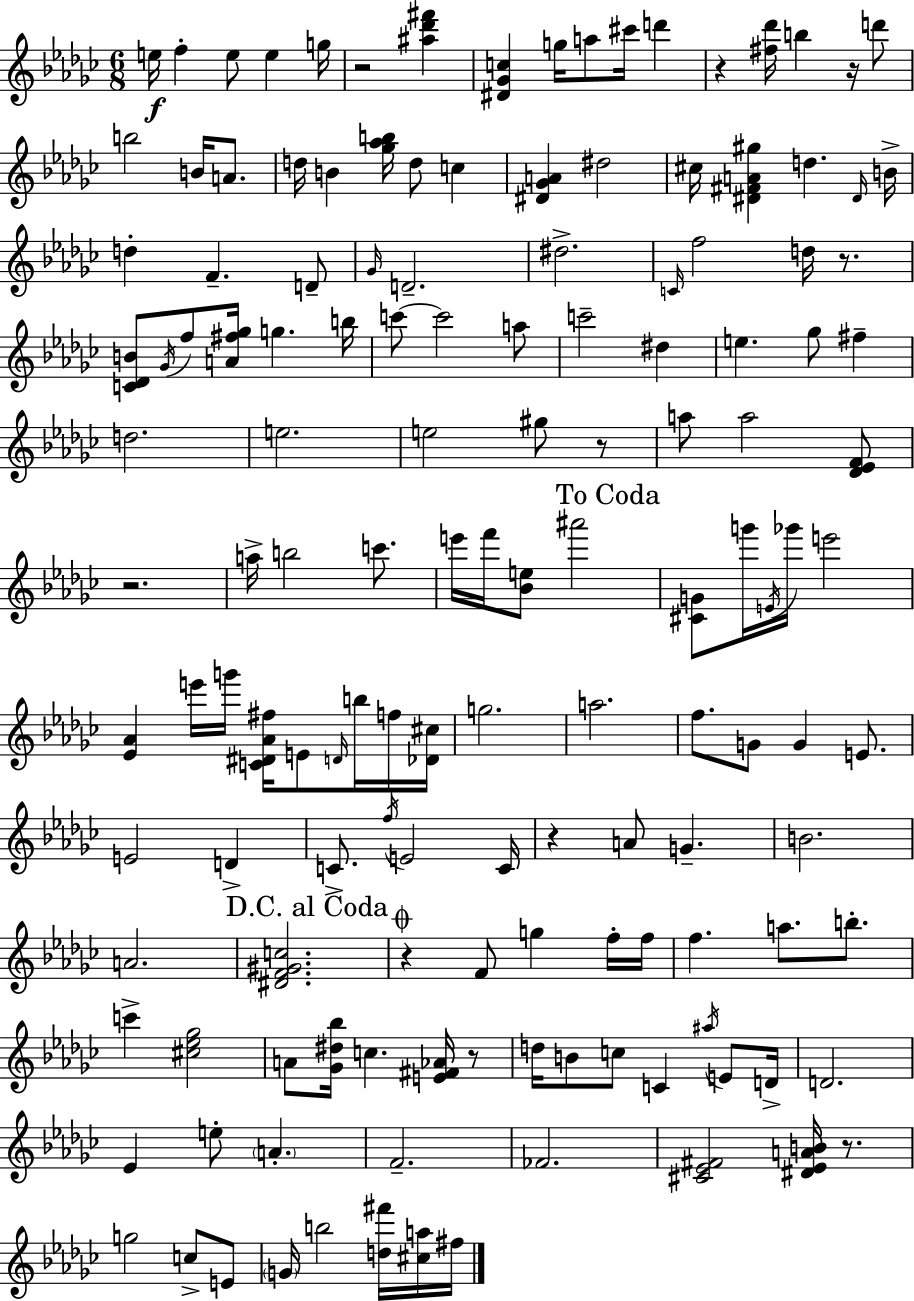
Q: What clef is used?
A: treble